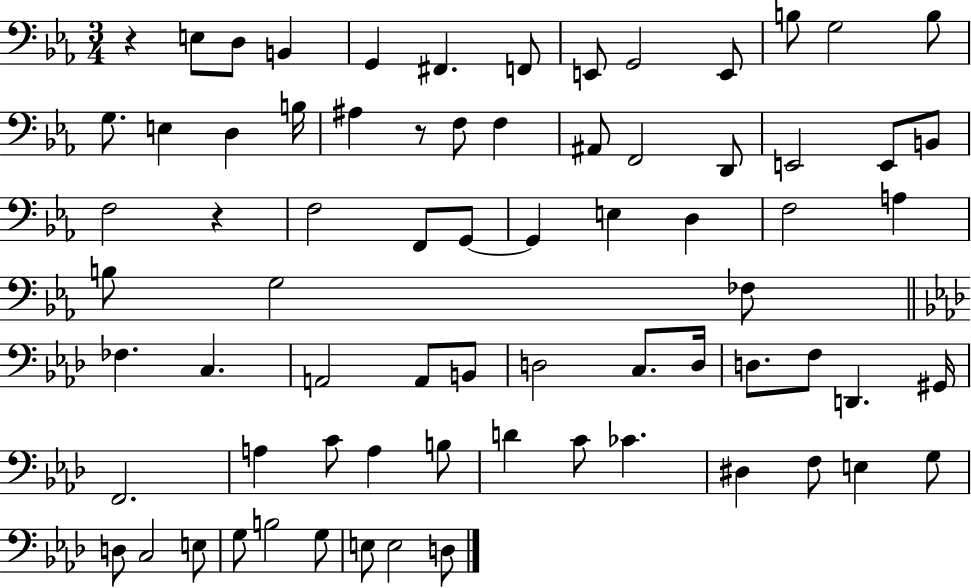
X:1
T:
M:3/4
L:1/8
K:Eb clef=bass
z2 =E, D, =B,,2 | G,,2 ^F,,3 =F,, | =E,, G,,4 =E,, | =B, G,4 =B, |
G,3/2 =E,2 D,2 =B,/2 | ^A,2 z F, F,2 | ^A,, F,,4 D,, | =E,,4 =E,, =B,, |
F,4 z2 | F,4 F,, G,,- | G,,2 =E,2 D,2 | F,4 =A,2 |
=B, G,4 _F, ||
K:Fm clef=bass
_F,3 C,3 | =A,,4 =A,, =B,, | =D,4 C,3/2 =D,/2 | =D,3/2 F, =D,,3 ^G,,/2 |
F,,6 | =A,2 C =A,2 =B, | =D2 C _C3 | ^D,2 F, =E,2 G, |
=D, C,4 =E, | G, =B,4 G, | =E, =E,4 =D, |]